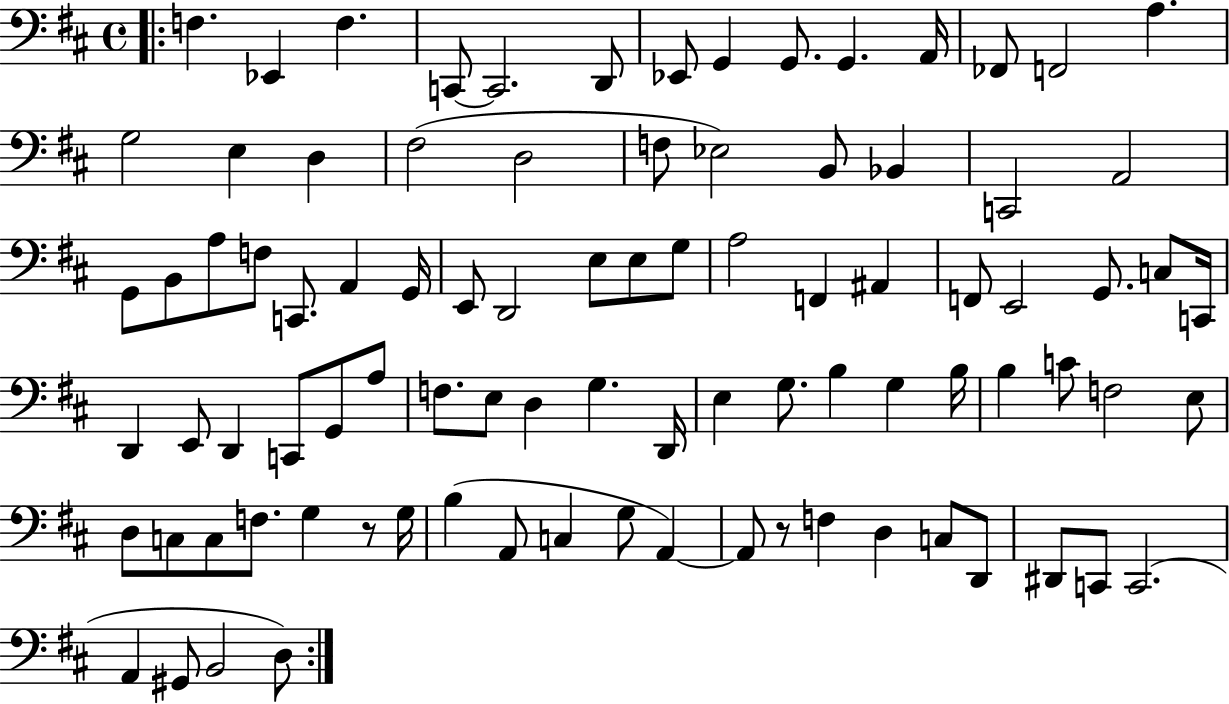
X:1
T:
M:C
L:1/8
K:D clef=bass
|: =F,3 _E,,2 =F,3 | =C,,- =C,,6 D,, | _E,, G,,2 G,,3/2 G,,3 A,,/2 | _F,, =F,,4 A,3 |
G,4 E,2 D,2 | (F,4 D,4 | =F, _E,4) B,, _B,,2 | =C,,4 A,,4 |
G,, B,, A, =F, =C,,3/2 A,,2 G,,/2 | E,, D,,4 E, E, G, | A,4 =F,,2 ^A,,2 | =F,, E,,4 G,,3/2 =C, =C,,/2 |
D,,2 E,, D,,2 =C,, G,, A, | =F,3/2 E, D,2 G,3 D,,/2 | E,2 G,3/2 B,2 G,2 B,/2 | B,2 =C =F,4 E, |
D, =C, =C, =F,3/2 G,2 z G,/2 | (B,2 A,, =C,2 G, A,,2-) | A,, z =F,2 D,2 =C, D,, | ^D,, =C,, (=C,,6 |
A,,2 ^G,, B,,4 D,) :|